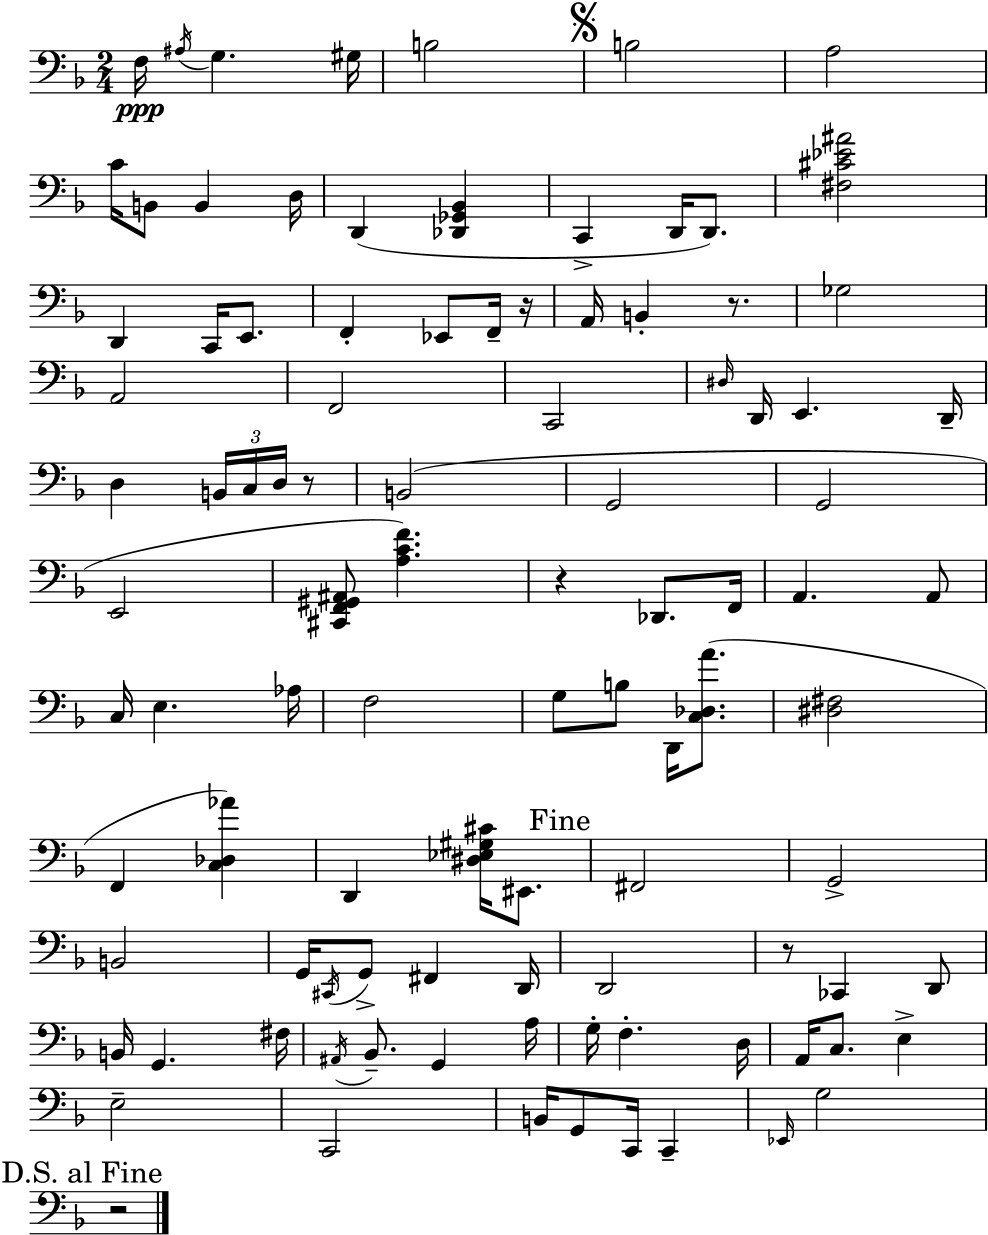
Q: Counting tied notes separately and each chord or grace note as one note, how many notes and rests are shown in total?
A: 99